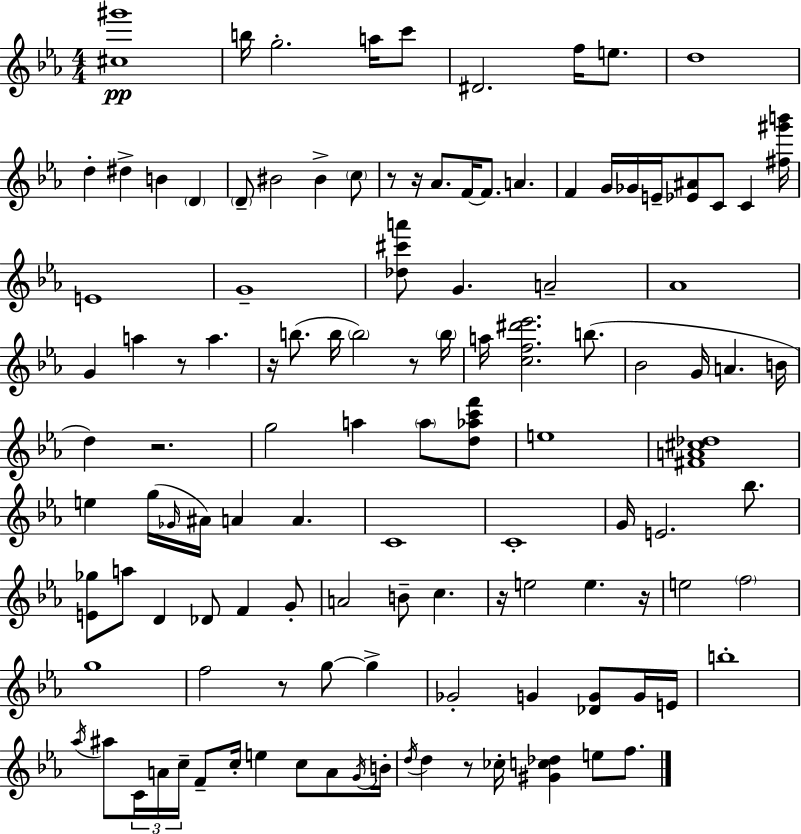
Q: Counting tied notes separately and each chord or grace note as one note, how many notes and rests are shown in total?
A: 118